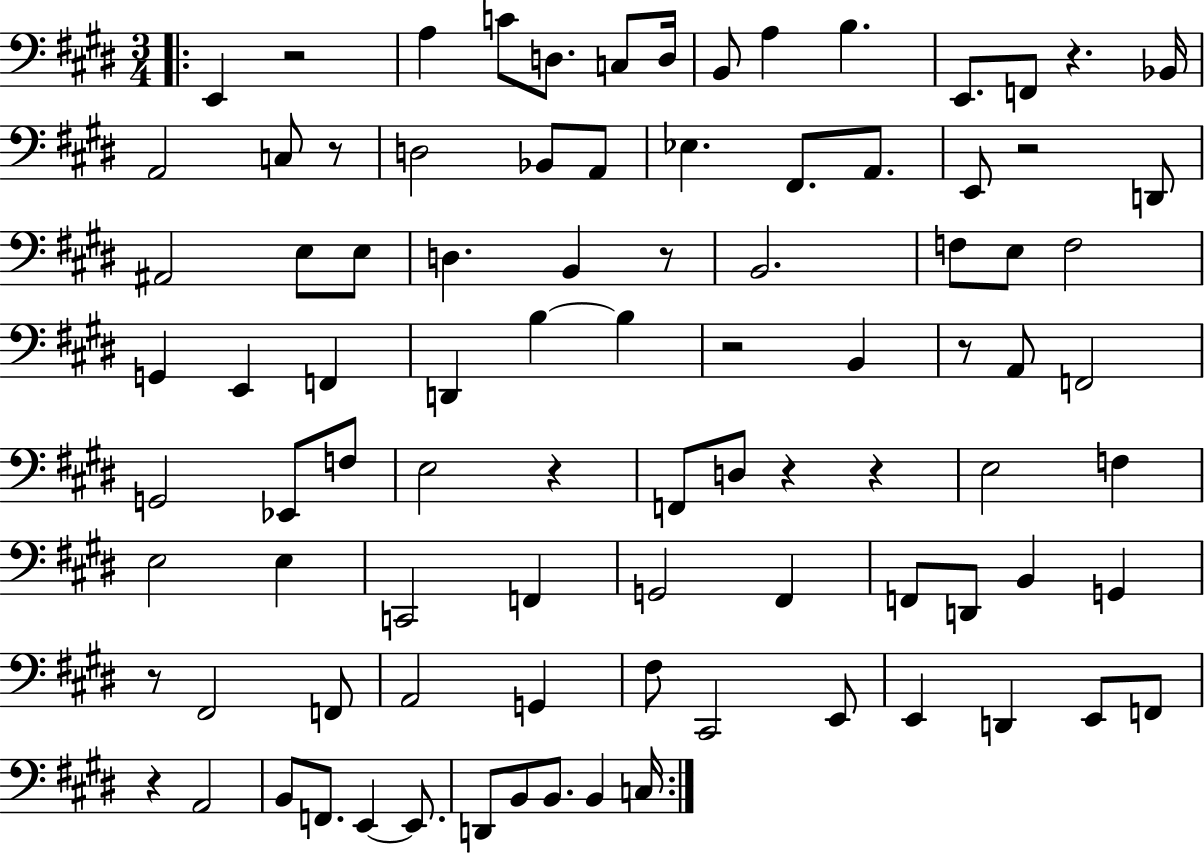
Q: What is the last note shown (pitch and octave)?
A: C3